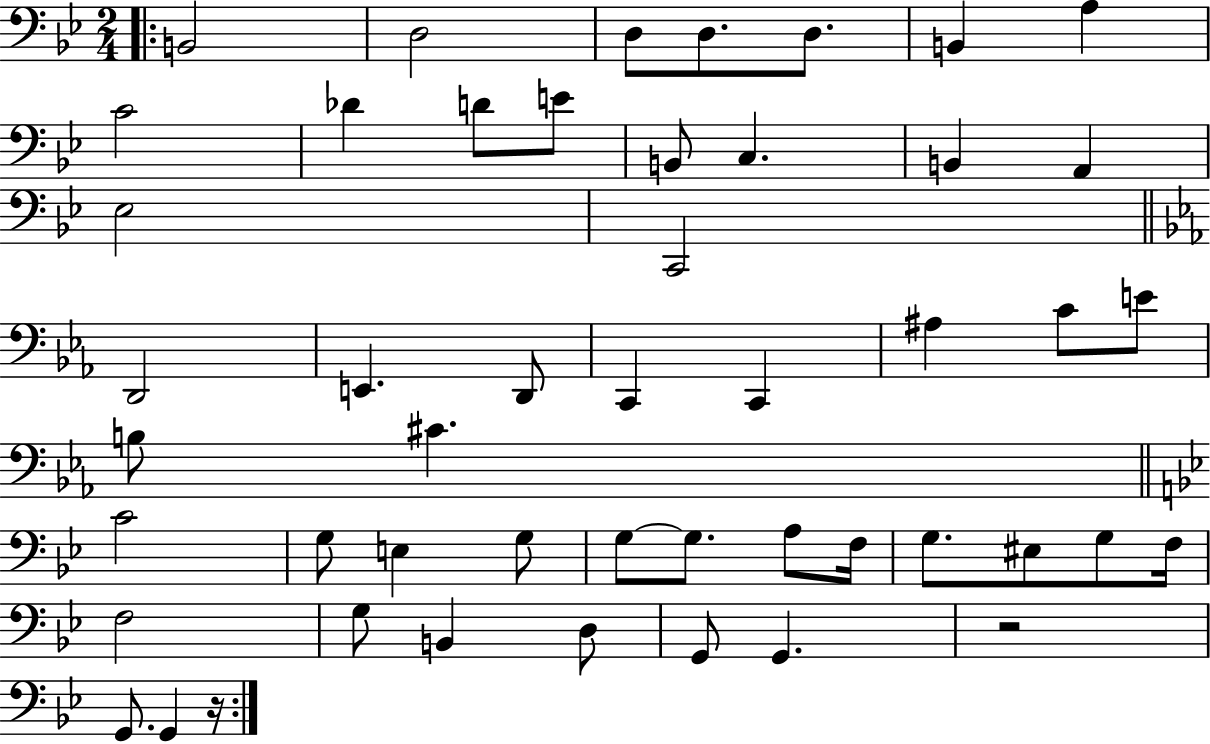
{
  \clef bass
  \numericTimeSignature
  \time 2/4
  \key bes \major
  \repeat volta 2 { \bar ".|:" b,2 | d2 | d8 d8. d8. | b,4 a4 | \break c'2 | des'4 d'8 e'8 | b,8 c4. | b,4 a,4 | \break ees2 | c,2 | \bar "||" \break \key c \minor d,2 | e,4. d,8 | c,4 c,4 | ais4 c'8 e'8 | \break b8 cis'4. | \bar "||" \break \key bes \major c'2 | g8 e4 g8 | g8~ g8. a8 f16 | g8. eis8 g8 f16 | \break f2 | g8 b,4 d8 | g,8 g,4. | r2 | \break g,8. g,4 r16 | }
}